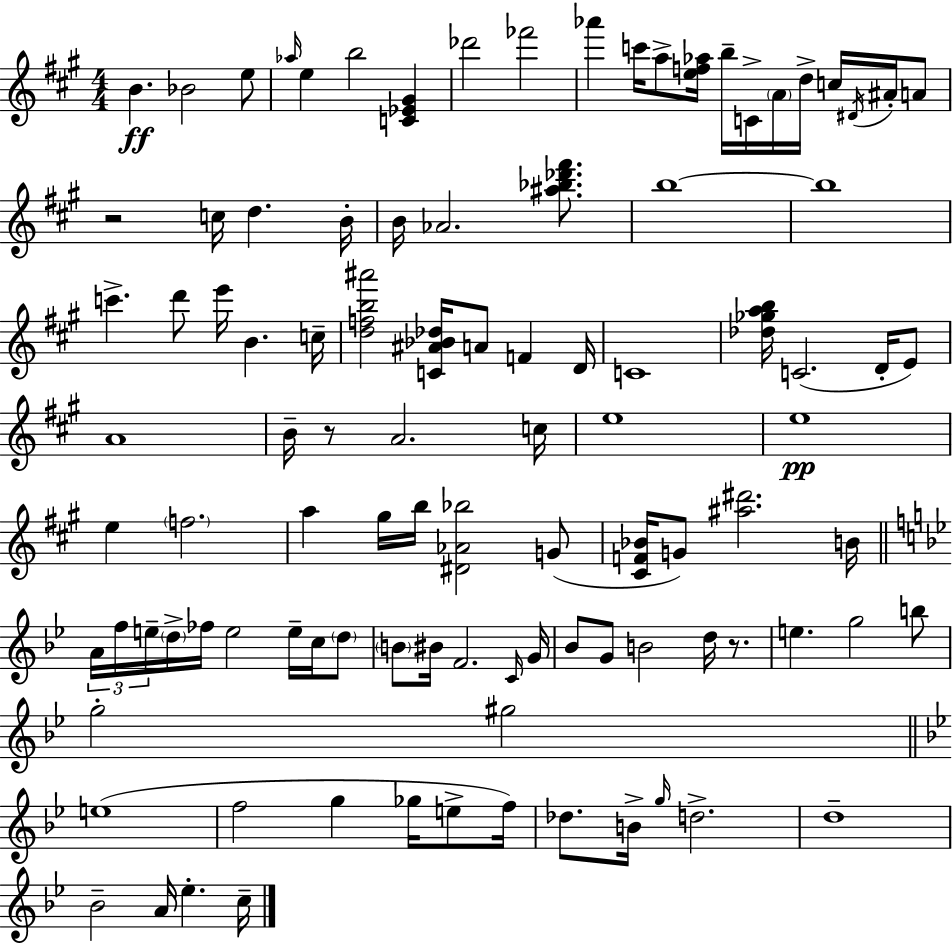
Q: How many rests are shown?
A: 3